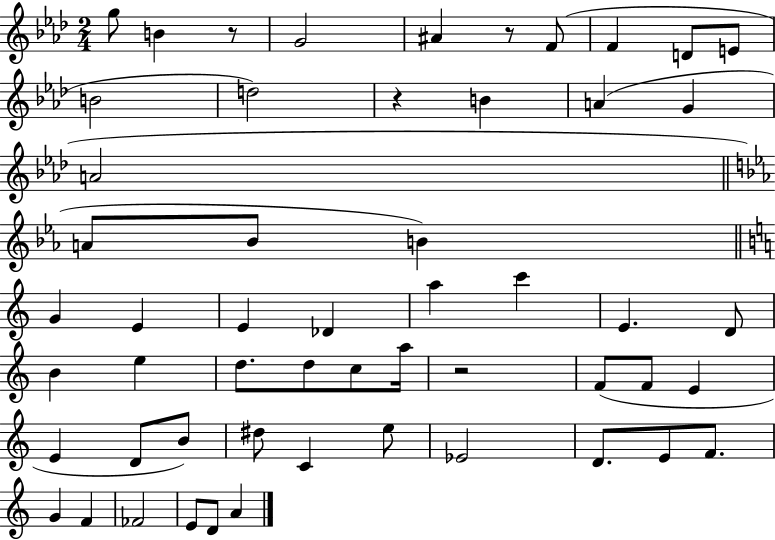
{
  \clef treble
  \numericTimeSignature
  \time 2/4
  \key aes \major
  g''8 b'4 r8 | g'2 | ais'4 r8 f'8( | f'4 d'8 e'8 | \break b'2 | d''2) | r4 b'4 | a'4( g'4 | \break a'2 | \bar "||" \break \key ees \major a'8 bes'8 b'4) | \bar "||" \break \key a \minor g'4 e'4 | e'4 des'4 | a''4 c'''4 | e'4. d'8 | \break b'4 e''4 | d''8. d''8 c''8 a''16 | r2 | f'8( f'8 e'4 | \break e'4 d'8 b'8) | dis''8 c'4 e''8 | ees'2 | d'8. e'8 f'8. | \break g'4 f'4 | fes'2 | e'8 d'8 a'4 | \bar "|."
}